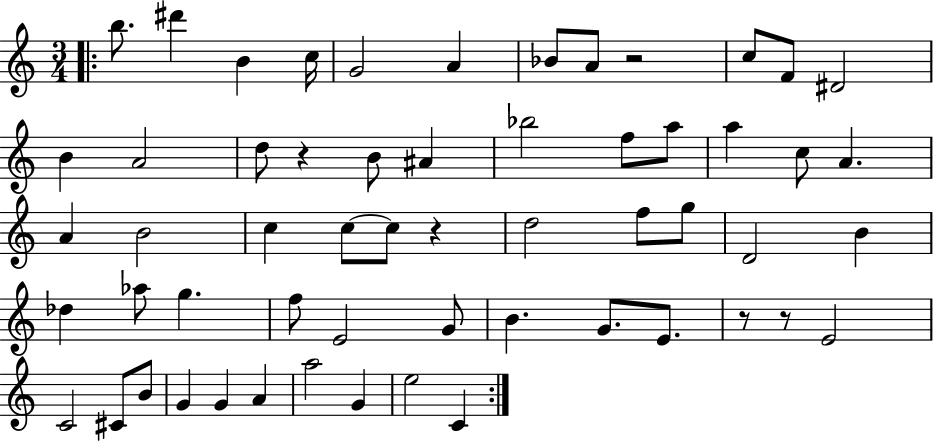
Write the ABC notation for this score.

X:1
T:
M:3/4
L:1/8
K:C
|: b3/2 ^d'2 B2 c/2 | G4 A2 | _B A z4 | c F ^D4 |
B2 A4 | d z2 B ^A2 | _b4 f a | a2 c A3 |
A2 B4 | c2 c- c z2 | d4 f g | D4 B2 |
_d2 _a g3 | f E4 G | B3 G3/2 E3/2 | z z E4 |
C4 ^C B | G2 G2 A2 | a4 G2 | e4 C2 :|